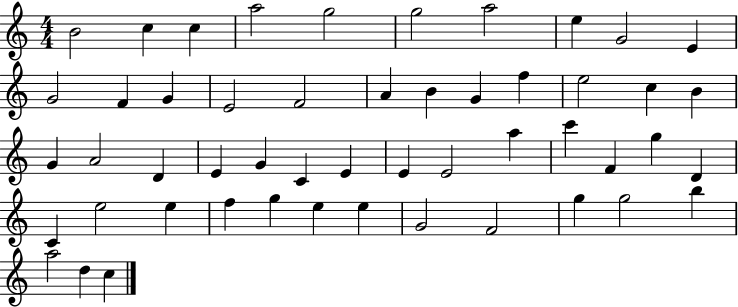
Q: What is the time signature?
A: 4/4